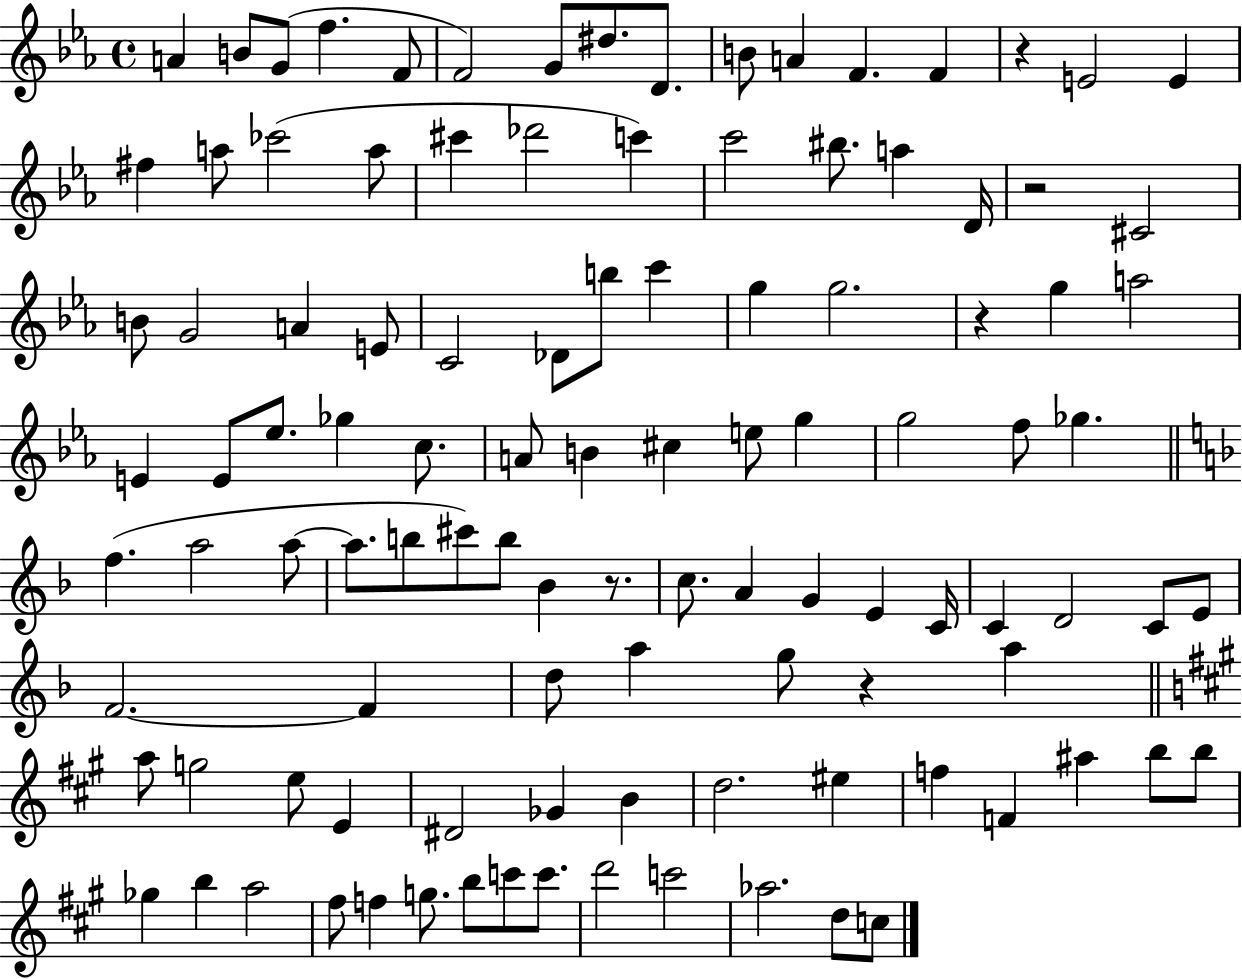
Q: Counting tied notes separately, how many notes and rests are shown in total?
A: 108